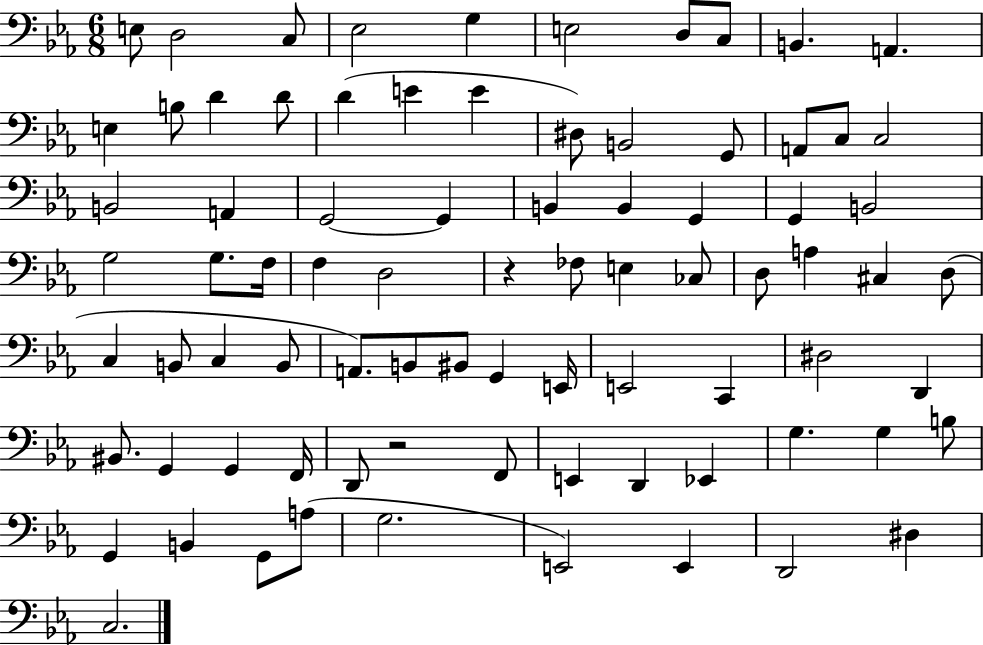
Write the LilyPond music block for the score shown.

{
  \clef bass
  \numericTimeSignature
  \time 6/8
  \key ees \major
  e8 d2 c8 | ees2 g4 | e2 d8 c8 | b,4. a,4. | \break e4 b8 d'4 d'8 | d'4( e'4 e'4 | dis8) b,2 g,8 | a,8 c8 c2 | \break b,2 a,4 | g,2~ g,4 | b,4 b,4 g,4 | g,4 b,2 | \break g2 g8. f16 | f4 d2 | r4 fes8 e4 ces8 | d8 a4 cis4 d8( | \break c4 b,8 c4 b,8 | a,8.) b,8 bis,8 g,4 e,16 | e,2 c,4 | dis2 d,4 | \break bis,8. g,4 g,4 f,16 | d,8 r2 f,8 | e,4 d,4 ees,4 | g4. g4 b8 | \break g,4 b,4 g,8 a8( | g2. | e,2) e,4 | d,2 dis4 | \break c2. | \bar "|."
}